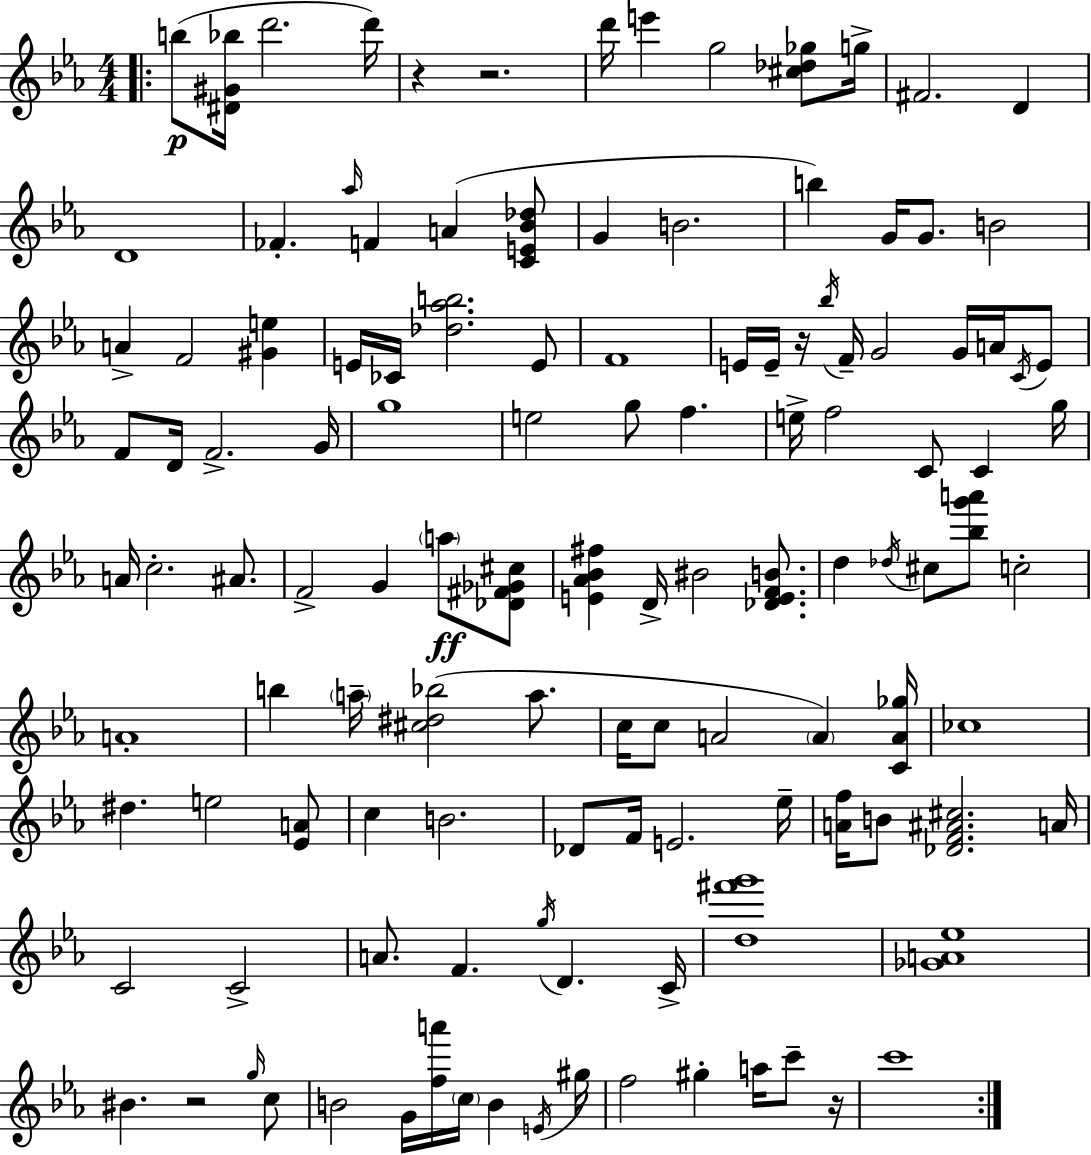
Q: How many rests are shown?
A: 5